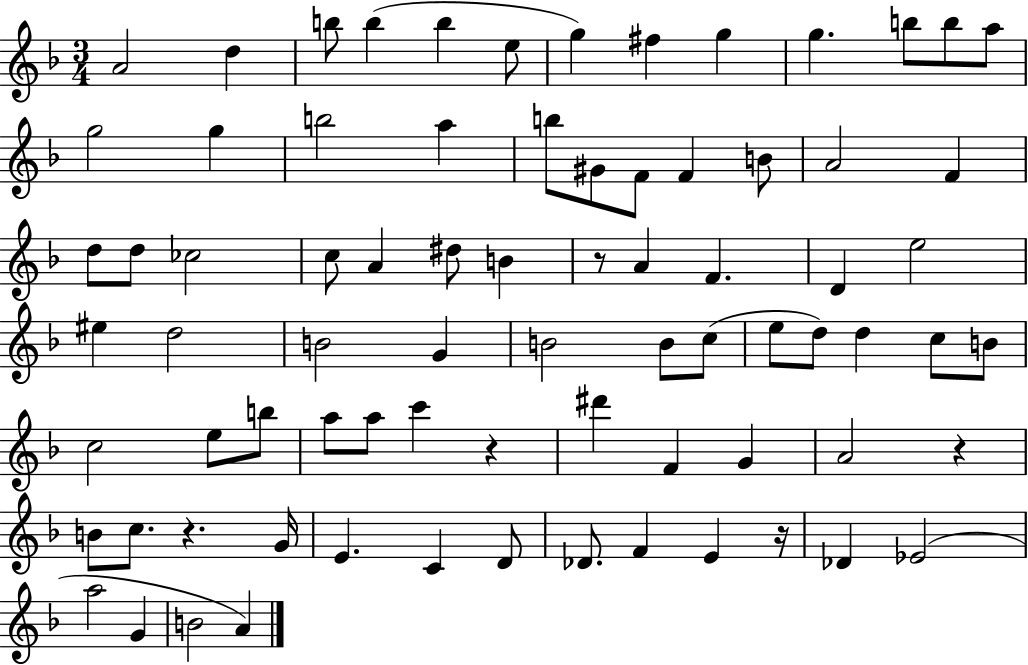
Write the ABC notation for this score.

X:1
T:
M:3/4
L:1/8
K:F
A4 d2 | =b (=b2 =b2 e | g2) ^f2 g2 | g3 =b =b a |
g4 g2 | =b4 a2 | =b ^G F F2 =B | A4 F2 |
d d _c4 | c A2 ^d =B2 | z A2 F3 | D2 e4 |
^e2 d4 | =B4 G2 | =B4 =B (c | e d) d2 c =B |
c4 e =b | a a c'2 z2 | ^d'2 F2 G2 | A4 z2 |
=B c3/2 z3 G/2 | E3 C2 D | _D3/2 F2 E2 z/2 | _D2 (_E4 |
a4 G2 | =B4 A2) |]